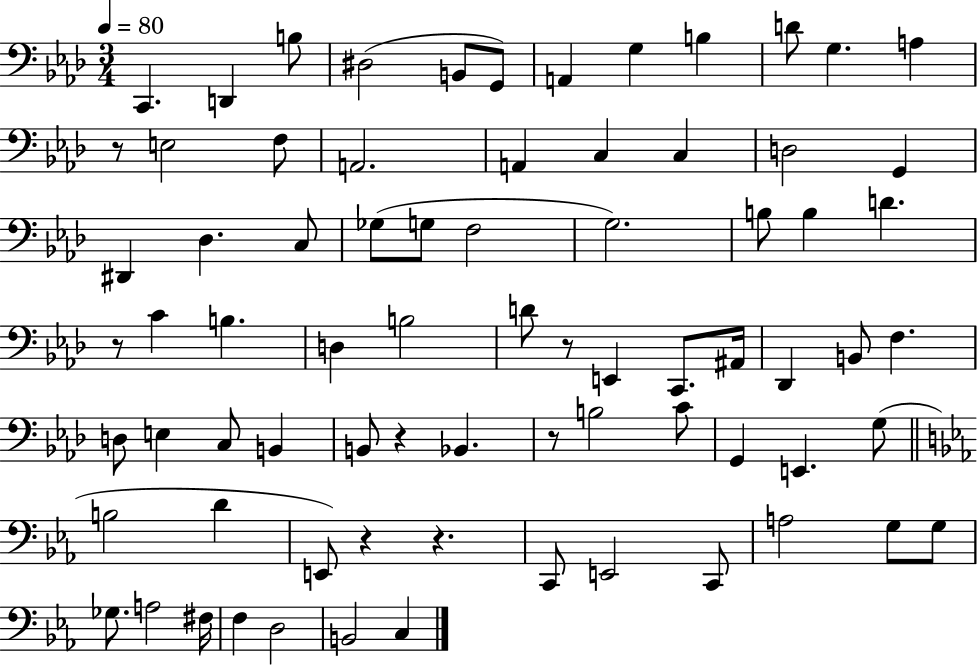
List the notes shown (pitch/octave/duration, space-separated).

C2/q. D2/q B3/e D#3/h B2/e G2/e A2/q G3/q B3/q D4/e G3/q. A3/q R/e E3/h F3/e A2/h. A2/q C3/q C3/q D3/h G2/q D#2/q Db3/q. C3/e Gb3/e G3/e F3/h G3/h. B3/e B3/q D4/q. R/e C4/q B3/q. D3/q B3/h D4/e R/e E2/q C2/e. A#2/s Db2/q B2/e F3/q. D3/e E3/q C3/e B2/q B2/e R/q Bb2/q. R/e B3/h C4/e G2/q E2/q. G3/e B3/h D4/q E2/e R/q R/q. C2/e E2/h C2/e A3/h G3/e G3/e Gb3/e. A3/h F#3/s F3/q D3/h B2/h C3/q